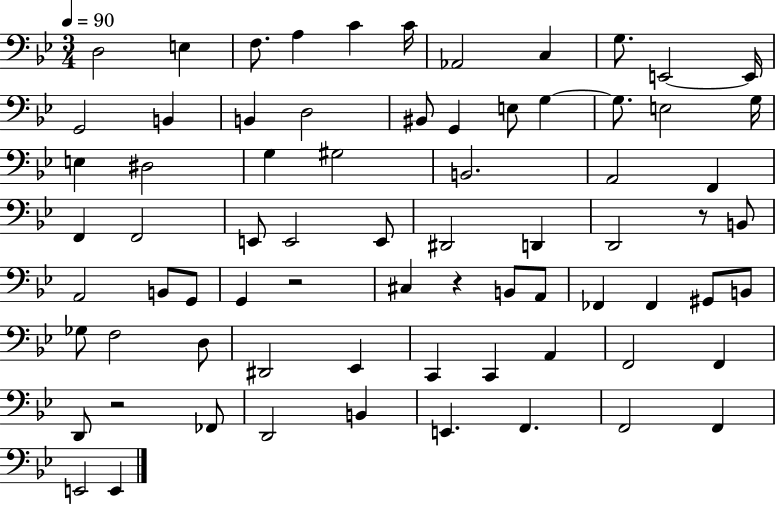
D3/h E3/q F3/e. A3/q C4/q C4/s Ab2/h C3/q G3/e. E2/h E2/s G2/h B2/q B2/q D3/h B#2/e G2/q E3/e G3/q G3/e. E3/h G3/s E3/q D#3/h G3/q G#3/h B2/h. A2/h F2/q F2/q F2/h E2/e E2/h E2/e D#2/h D2/q D2/h R/e B2/e A2/h B2/e G2/e G2/q R/h C#3/q R/q B2/e A2/e Fb2/q Fb2/q G#2/e B2/e Gb3/e F3/h D3/e D#2/h Eb2/q C2/q C2/q A2/q F2/h F2/q D2/e R/h Fb2/e D2/h B2/q E2/q. F2/q. F2/h F2/q E2/h E2/q